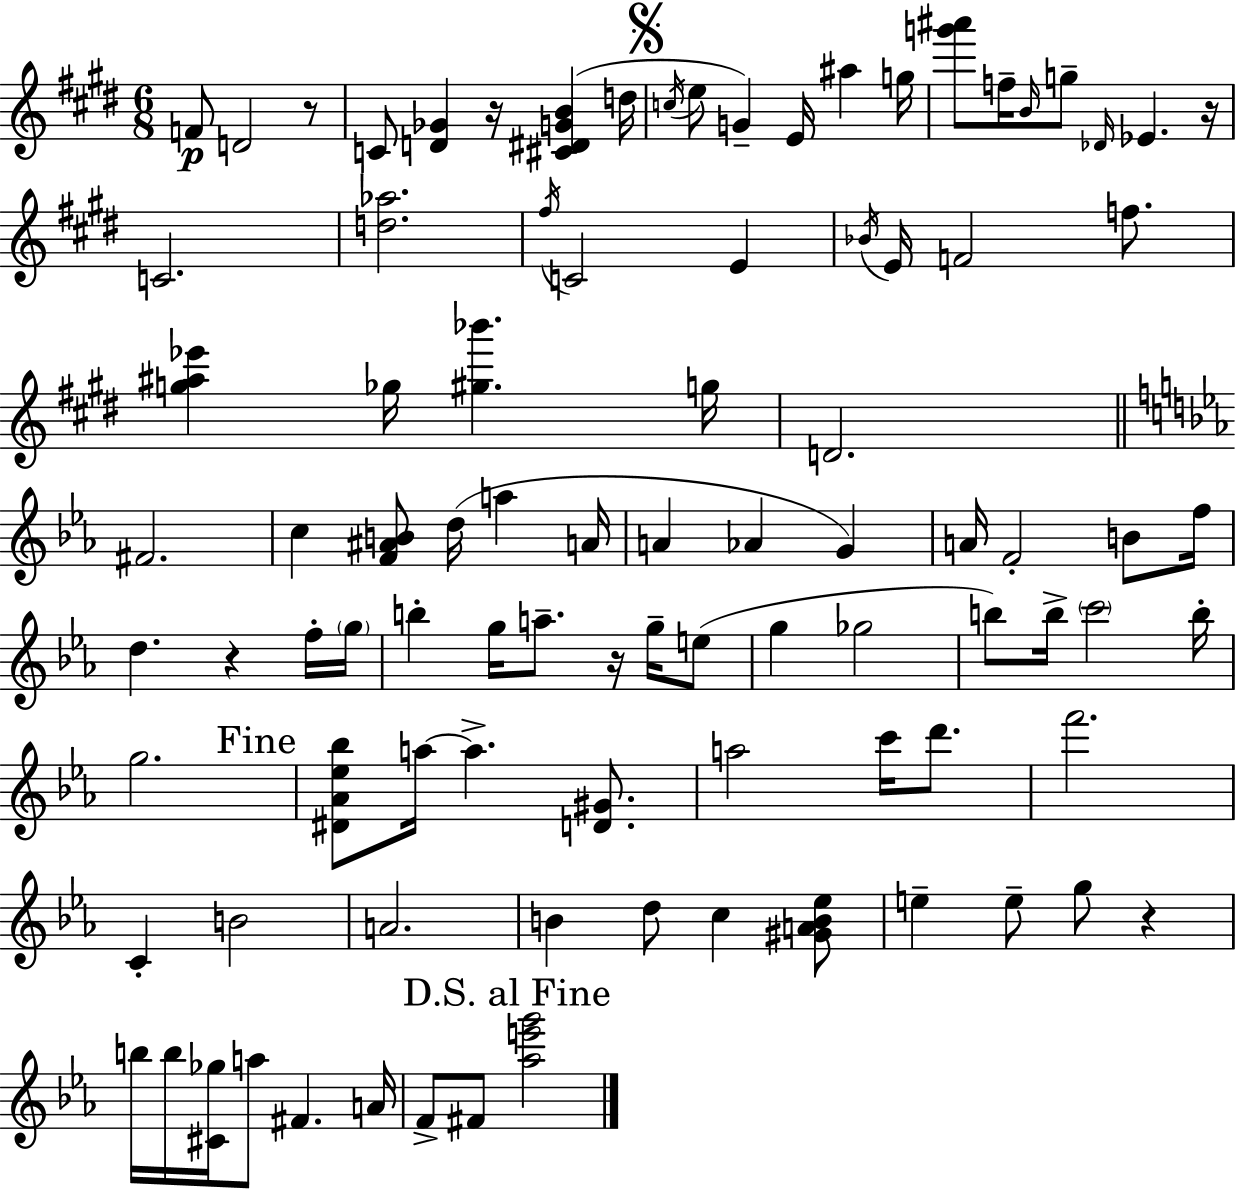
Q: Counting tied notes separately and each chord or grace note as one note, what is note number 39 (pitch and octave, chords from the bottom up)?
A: A4